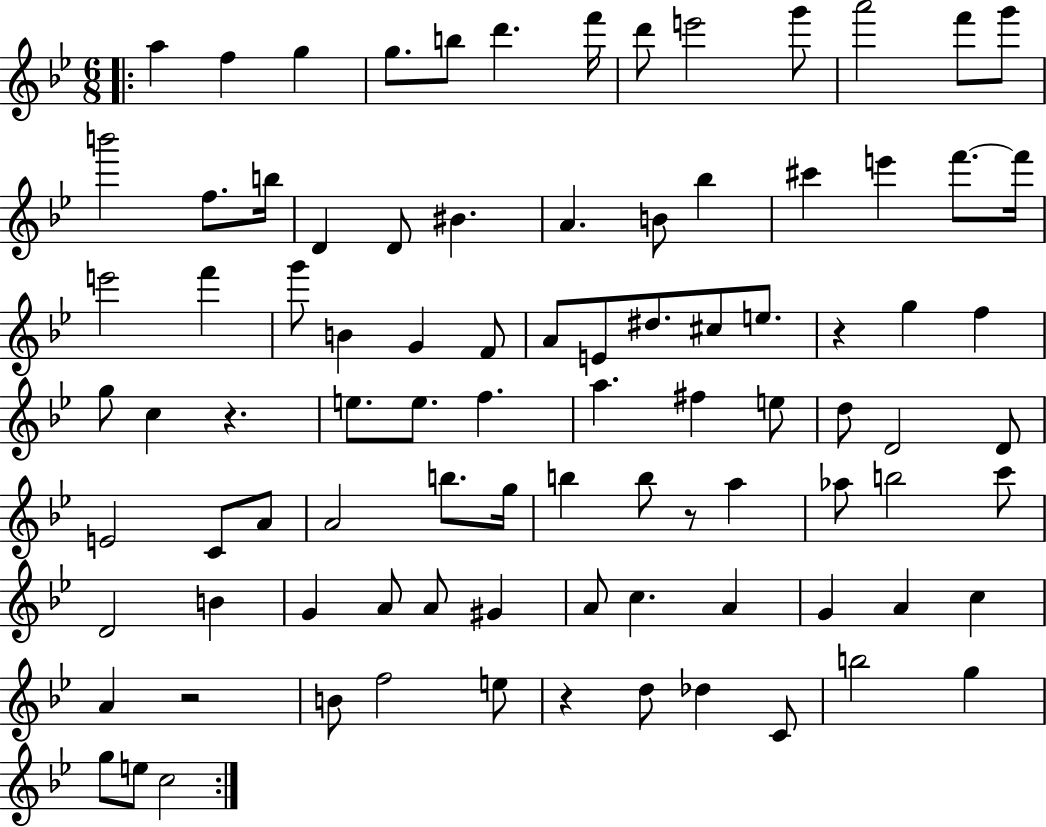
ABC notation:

X:1
T:
M:6/8
L:1/8
K:Bb
|: a2 f2 g2 | g3/2 =b d'3 f'/2 | d' =e'4 g' | a'4 f' g' |
=b'4 f3/2 =b/2 | D2 D ^B3 | A3 =B _b2 | ^c'2 =e'2 f'3/2- f'/2 |
=e'4 f'2 | g' =B2 G2 F | A =E ^d3/2 ^c =e3/2 | z2 g2 f2 |
g c2 z3 | =e3/2 =e3/2 f3 | a3 ^f2 =e | d D4 D |
=E4 C A | A4 =b3/2 g/2 | =b2 =b z a2 | _a =b4 c' |
D4 =B2 | G2 A A ^G2 | A c3 A2 | G2 A2 c2 |
A2 z4 | =B f4 =e | z2 d _d2 C | =b4 g2 |
g =e c4 :|